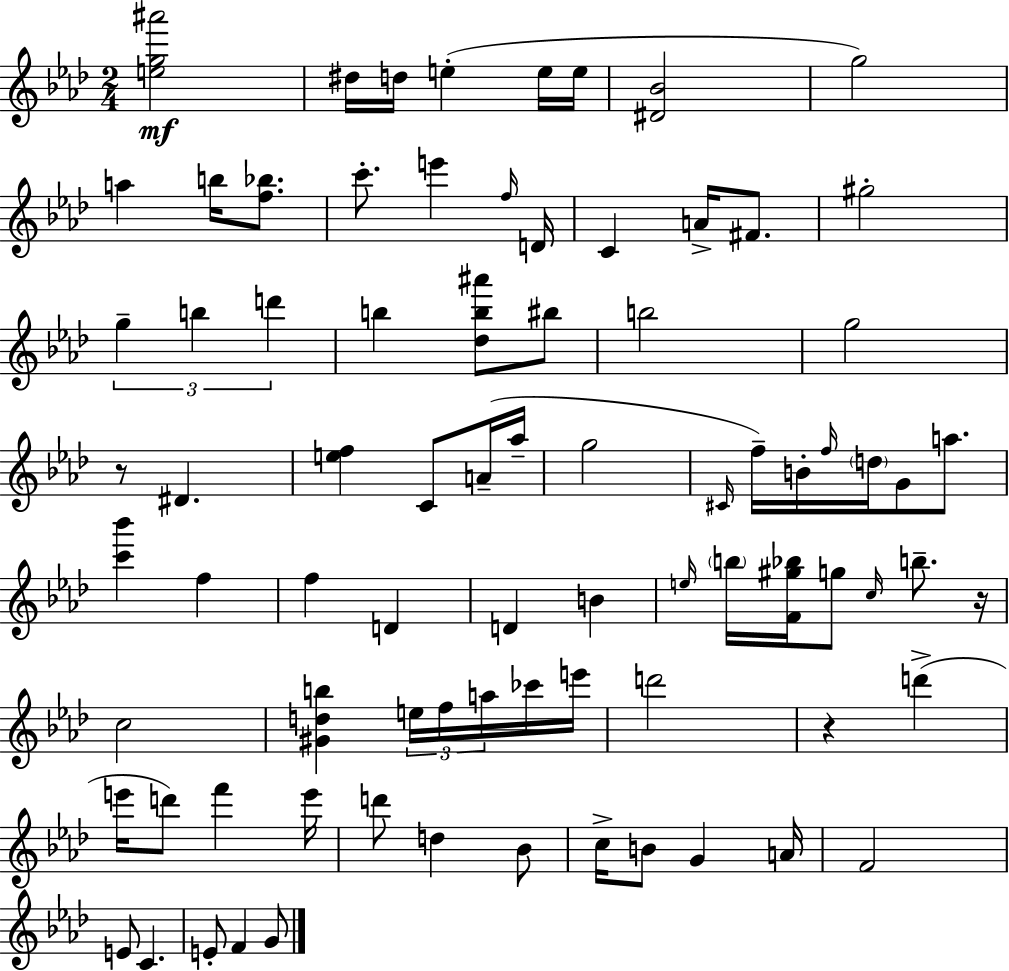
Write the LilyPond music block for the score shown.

{
  \clef treble
  \numericTimeSignature
  \time 2/4
  \key f \minor
  <e'' g'' ais'''>2\mf | dis''16 d''16 e''4-.( e''16 e''16 | <dis' bes'>2 | g''2) | \break a''4 b''16 <f'' bes''>8. | c'''8.-. e'''4 \grace { f''16 } d'16 | c'4 a'16-> fis'8. | gis''2-. | \break \tuplet 3/2 { g''4-- b''4 d'''4 } | b''4 <des'' b'' ais'''>8 bis''8 | b''2 | g''2 | \break r8 dis'4. | <e'' f''>4 c'8 a'16--( aes''16-- | g''2 | \grace { cis'16 }) f''16-- b'16-. \grace { f''16 } \parenthesize d''16 g'8 a''8. | \break <c''' bes'''>4 f''4 | f''4 d'4 | d'4 b'4 | \grace { e''16 } \parenthesize b''16 <f' gis'' bes''>16 g''8 \grace { c''16 } b''8.-- r16 | \break c''2 | <gis' d'' b''>4 \tuplet 3/2 { e''16 f''16 a''16 } ces'''16 e'''16 | d'''2 | r4 d'''4->( | \break e'''16 d'''8) f'''4 e'''16 | d'''8 d''4 bes'8 | c''16-> b'8 g'4 a'16 | f'2 | \break e'8 c'4. | e'8-. f'4 g'8 | \bar "|."
}